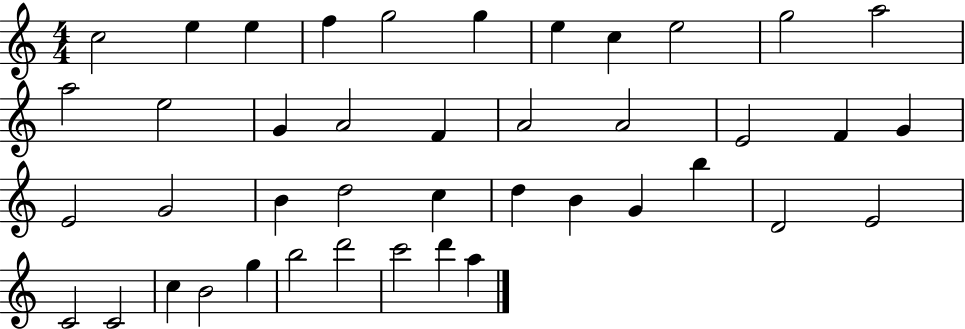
{
  \clef treble
  \numericTimeSignature
  \time 4/4
  \key c \major
  c''2 e''4 e''4 | f''4 g''2 g''4 | e''4 c''4 e''2 | g''2 a''2 | \break a''2 e''2 | g'4 a'2 f'4 | a'2 a'2 | e'2 f'4 g'4 | \break e'2 g'2 | b'4 d''2 c''4 | d''4 b'4 g'4 b''4 | d'2 e'2 | \break c'2 c'2 | c''4 b'2 g''4 | b''2 d'''2 | c'''2 d'''4 a''4 | \break \bar "|."
}